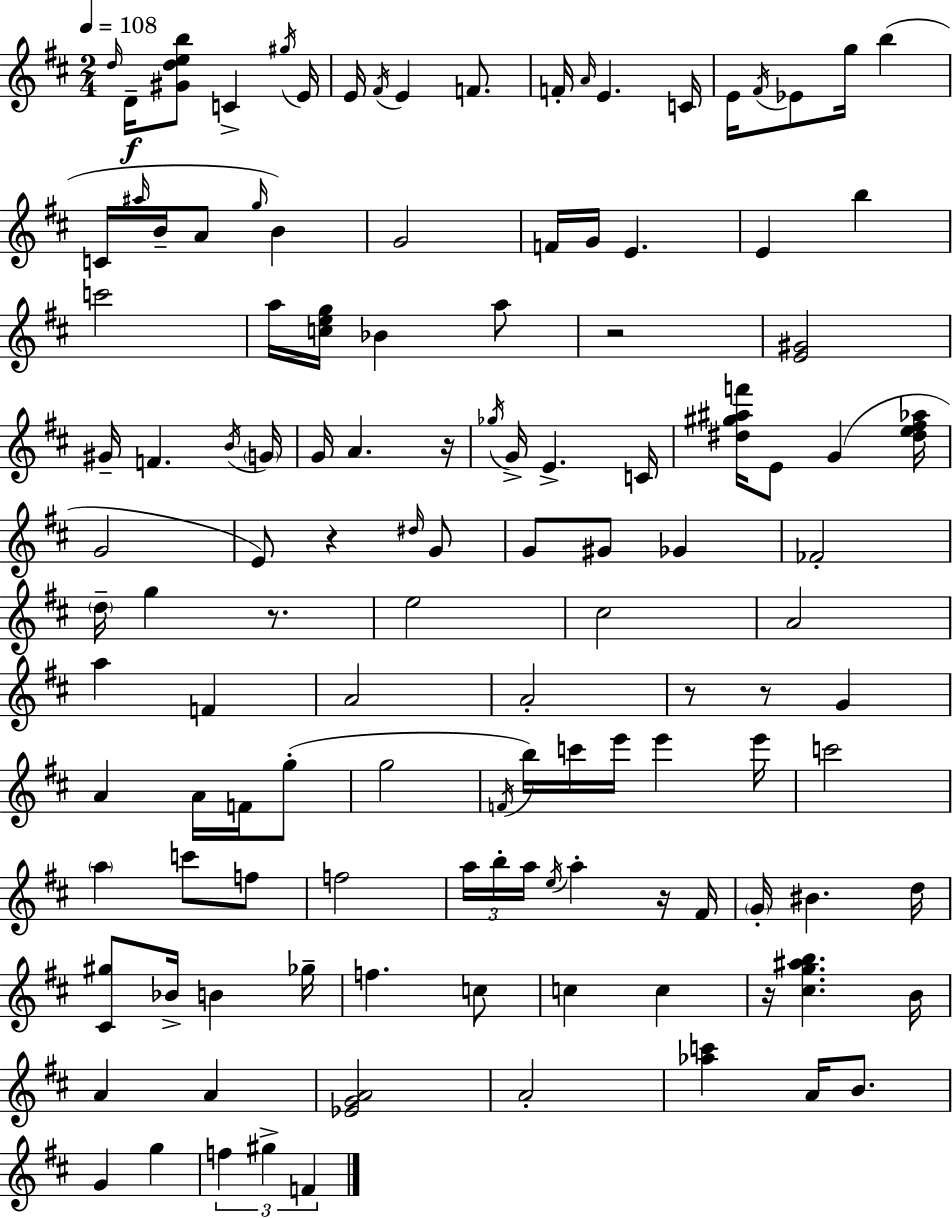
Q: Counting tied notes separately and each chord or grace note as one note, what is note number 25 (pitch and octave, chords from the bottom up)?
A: B4